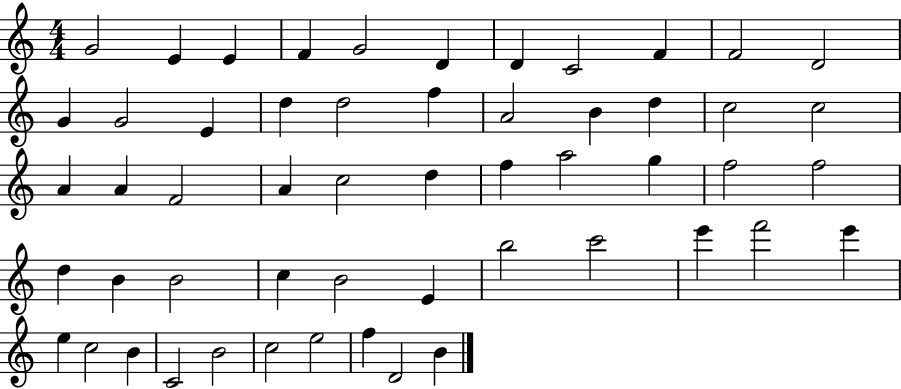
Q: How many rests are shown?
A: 0